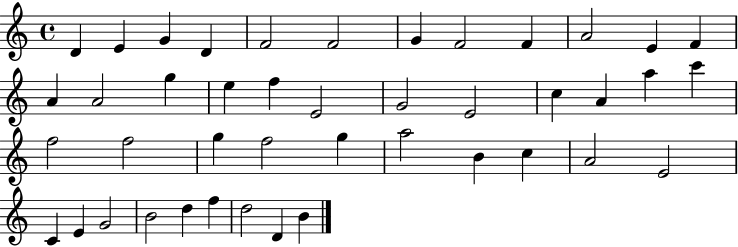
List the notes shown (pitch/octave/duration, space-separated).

D4/q E4/q G4/q D4/q F4/h F4/h G4/q F4/h F4/q A4/h E4/q F4/q A4/q A4/h G5/q E5/q F5/q E4/h G4/h E4/h C5/q A4/q A5/q C6/q F5/h F5/h G5/q F5/h G5/q A5/h B4/q C5/q A4/h E4/h C4/q E4/q G4/h B4/h D5/q F5/q D5/h D4/q B4/q